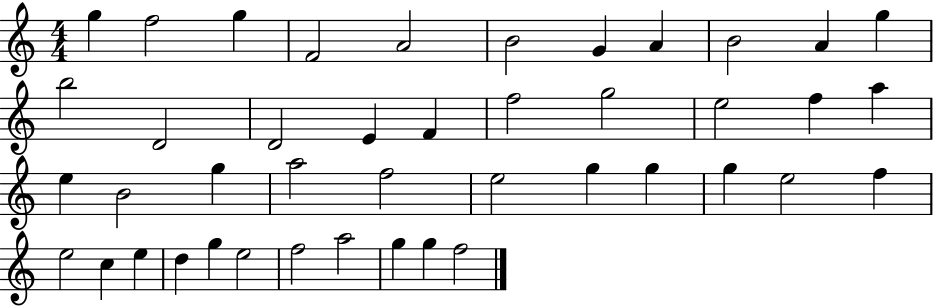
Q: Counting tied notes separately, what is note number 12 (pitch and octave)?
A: B5